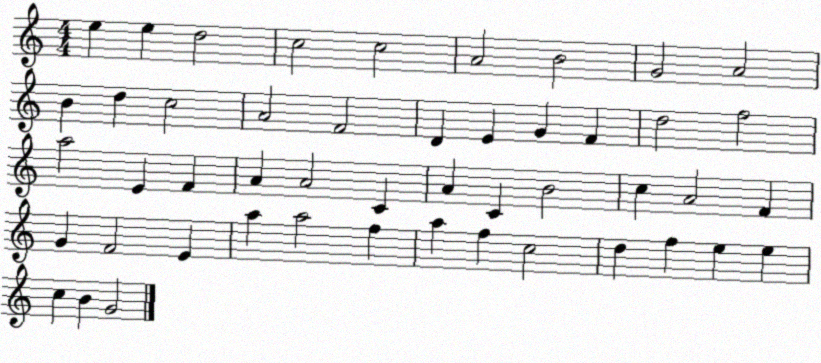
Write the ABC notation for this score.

X:1
T:
M:4/4
L:1/8
K:C
e2 e2 d4 | c4 c4 | A4 B4 | G4 A4 |
B2 d2 c4 | A4 F4 | D2 E2 G2 F2 | d4 f4 |
a4 E2 F2 | A2 A4 C2 | A2 C2 B4 | c2 A4 F2 |
G2 F4 E2 | a2 a4 f2 | a2 f2 c4 | d2 f2 e2 e2 |
c2 B2 G4 |]